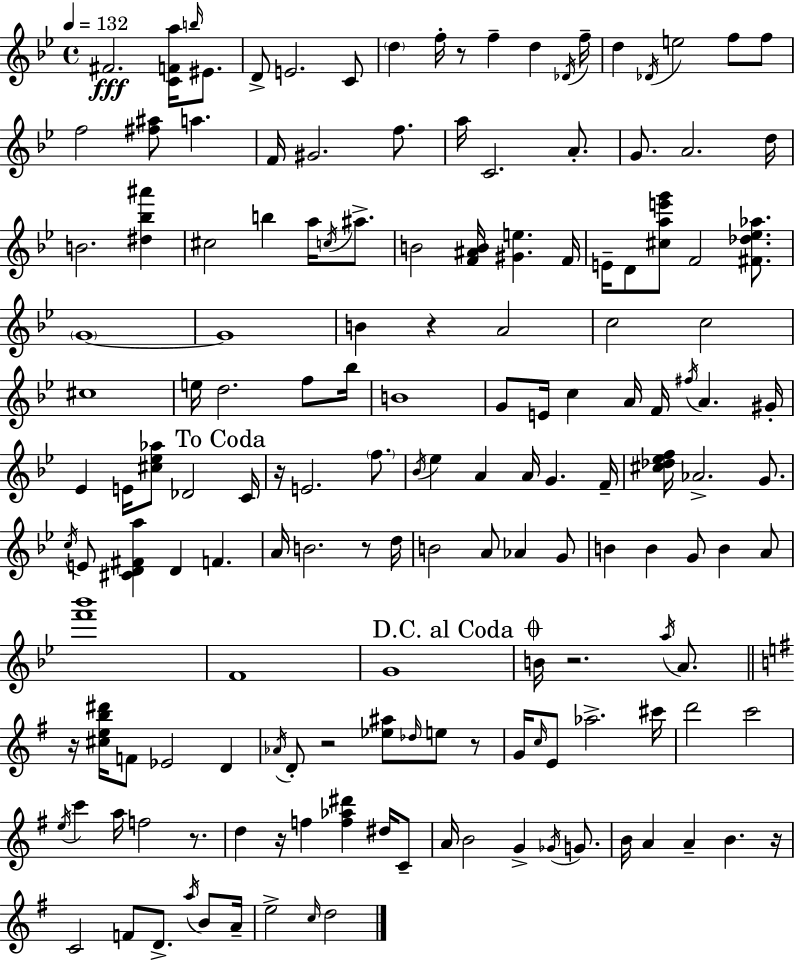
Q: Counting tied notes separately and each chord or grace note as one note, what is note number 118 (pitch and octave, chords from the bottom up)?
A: Ab5